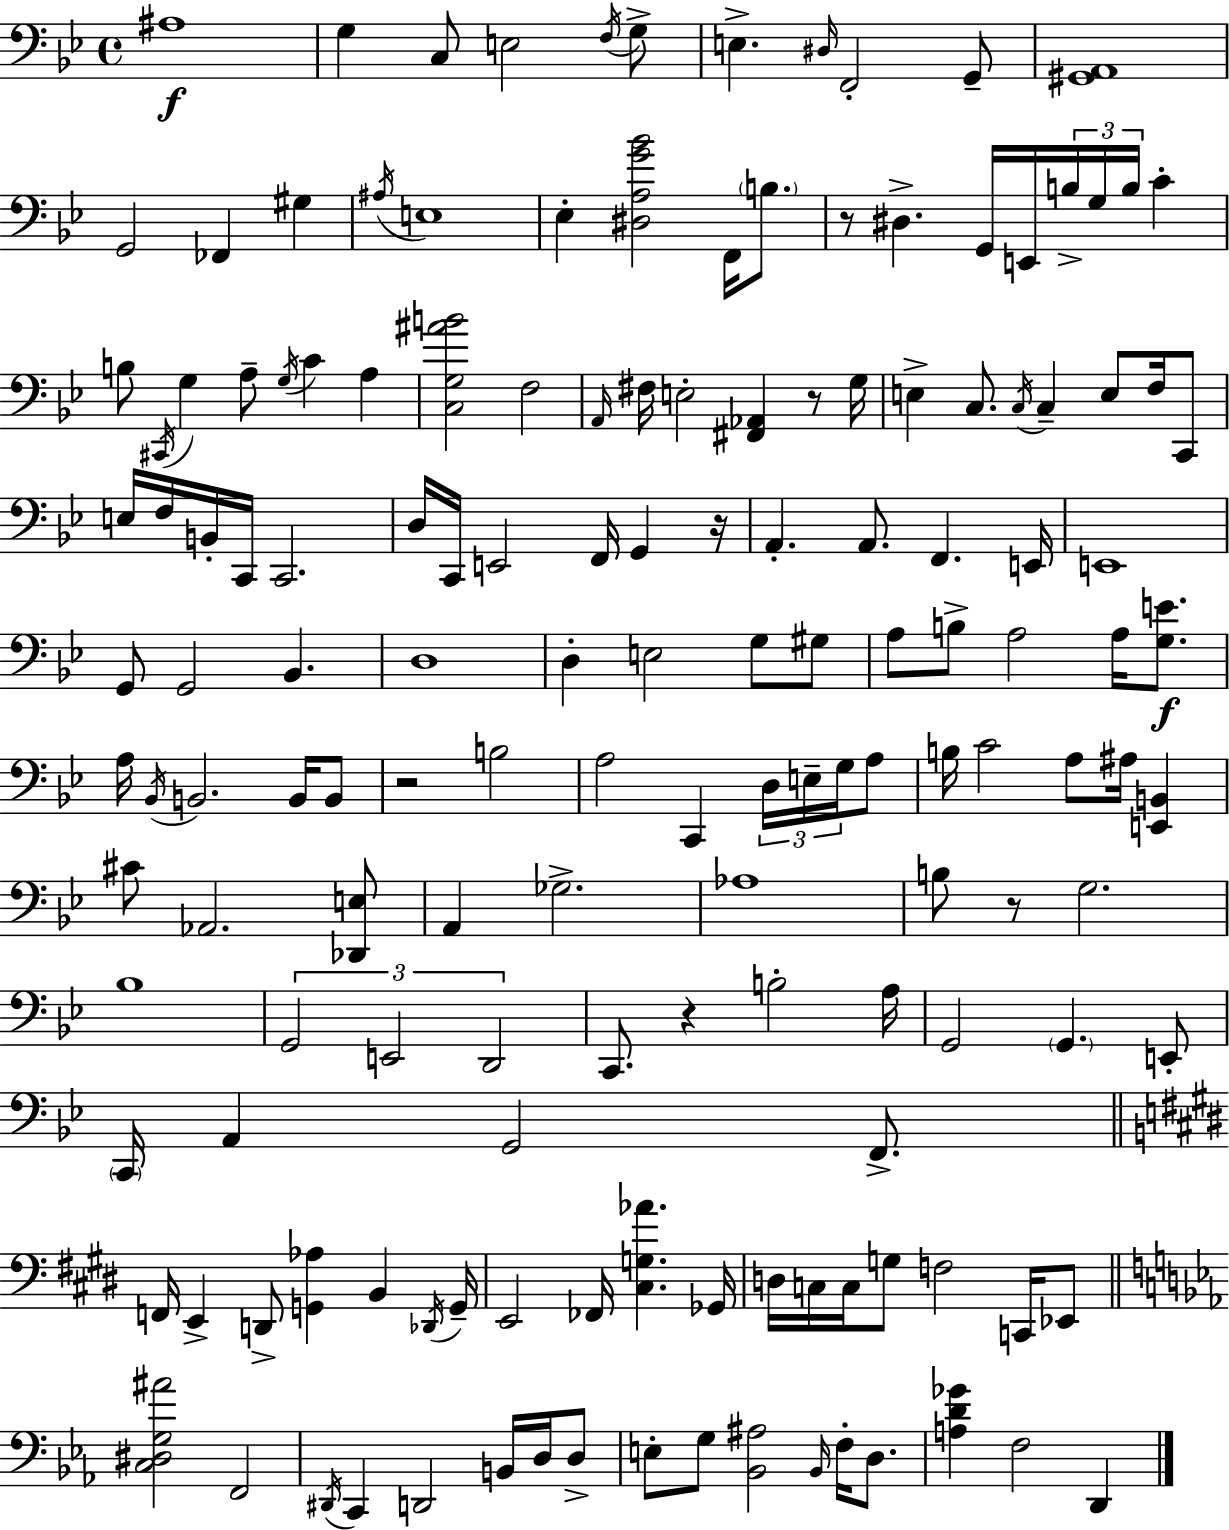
X:1
T:
M:C
L:1/8
K:Gm clef=bass
!f!^A,8 | G,2 C, =E,4 {/F,/2} !accent!G, | !accent!=E,3 {^D,/2} .F,,4 !tenuto!G,, | [^G,,A,,]8 |
G,,4 _F,,2 ^G,2 | {/^A,/2} =E,8 | .E,2 [^D,A,GB]4 F,,/2 =B,3/2 | z !accent!^D,3 G,,/2 =E,,/2 (3!accent!=B,/2 G,/2 =B,/2 .C2 |
=B, {/^C,,/2} G,2 !tenuto!A, {/G,/2} =C2 A,2 | [C,G,^A=B]4 F,4 | {A,,/2} ^F,/2 .=E,4 [^F,,_A,,]2 z G,/2 | !accent!=E,2 C,3/2 {/C,/2} !tenuto!C,2 =E, F,/2 C,, |
=E,/2 F,/2 .=B,,/2 C,,/2 C,,6 | D,/2 C,,/2 =E,,4 F,,/2 G,,2 z/2 | .A,,3 A,,3/2 F,,3 =E,,/2 | =E,,8 |
G,, G,,4 B,,3 | D,8 | .D,2 =E,4 G, ^G, | A, !accent!=B, A,4 A,/2 !f![G,=E]3/2 |
A,/2 {/B,,/2} =B,,6 =B,,/2 =B,, | z4 =B,4 | A,4 C,,2 (3D,/2 !tenuto!=E,/2 G,/2 A, | =B,/2 C4 A, ^A,/2 [=E,,=B,,]2 |
^C _A,,6 [_D,,=E,] | A,,2 !accent!_G,6 | _A,8 | =B, z G,6 |
B,8 | (3G,,4 =E,,4 D,,4 | C,,3/2 z2 .=B,4 A,/2 | G,,4 G,,3 .=E,, |
C,,/2 A,,2 G,,4 !accent!F,,3/2 ||
K:E clef=bass
=F,,/2 !accent!E,,2 !accent!=D,, [=G,,_A,]2 B,,2 {/_D,,/2} !tenuto!=G,,/2 | E,,4 _F,,/2 [C,=G,_A]3 _G,,/2 | =D,/2 =C,/2 =C,/2 =G, =F,4 =C,,/2 _E,, ||
K:Eb clef=bass
[C,^D,G,^A]4 F,,4 | {/^D,,/2} C,,2 =D,,4 =B,,/2 =D,/2 !accent!=D, | .=E, G, [B,,^A,]4 {B,,/2} .F,/2 D,3/2 | [=A,D_G]2 F,4 D,,2 |]